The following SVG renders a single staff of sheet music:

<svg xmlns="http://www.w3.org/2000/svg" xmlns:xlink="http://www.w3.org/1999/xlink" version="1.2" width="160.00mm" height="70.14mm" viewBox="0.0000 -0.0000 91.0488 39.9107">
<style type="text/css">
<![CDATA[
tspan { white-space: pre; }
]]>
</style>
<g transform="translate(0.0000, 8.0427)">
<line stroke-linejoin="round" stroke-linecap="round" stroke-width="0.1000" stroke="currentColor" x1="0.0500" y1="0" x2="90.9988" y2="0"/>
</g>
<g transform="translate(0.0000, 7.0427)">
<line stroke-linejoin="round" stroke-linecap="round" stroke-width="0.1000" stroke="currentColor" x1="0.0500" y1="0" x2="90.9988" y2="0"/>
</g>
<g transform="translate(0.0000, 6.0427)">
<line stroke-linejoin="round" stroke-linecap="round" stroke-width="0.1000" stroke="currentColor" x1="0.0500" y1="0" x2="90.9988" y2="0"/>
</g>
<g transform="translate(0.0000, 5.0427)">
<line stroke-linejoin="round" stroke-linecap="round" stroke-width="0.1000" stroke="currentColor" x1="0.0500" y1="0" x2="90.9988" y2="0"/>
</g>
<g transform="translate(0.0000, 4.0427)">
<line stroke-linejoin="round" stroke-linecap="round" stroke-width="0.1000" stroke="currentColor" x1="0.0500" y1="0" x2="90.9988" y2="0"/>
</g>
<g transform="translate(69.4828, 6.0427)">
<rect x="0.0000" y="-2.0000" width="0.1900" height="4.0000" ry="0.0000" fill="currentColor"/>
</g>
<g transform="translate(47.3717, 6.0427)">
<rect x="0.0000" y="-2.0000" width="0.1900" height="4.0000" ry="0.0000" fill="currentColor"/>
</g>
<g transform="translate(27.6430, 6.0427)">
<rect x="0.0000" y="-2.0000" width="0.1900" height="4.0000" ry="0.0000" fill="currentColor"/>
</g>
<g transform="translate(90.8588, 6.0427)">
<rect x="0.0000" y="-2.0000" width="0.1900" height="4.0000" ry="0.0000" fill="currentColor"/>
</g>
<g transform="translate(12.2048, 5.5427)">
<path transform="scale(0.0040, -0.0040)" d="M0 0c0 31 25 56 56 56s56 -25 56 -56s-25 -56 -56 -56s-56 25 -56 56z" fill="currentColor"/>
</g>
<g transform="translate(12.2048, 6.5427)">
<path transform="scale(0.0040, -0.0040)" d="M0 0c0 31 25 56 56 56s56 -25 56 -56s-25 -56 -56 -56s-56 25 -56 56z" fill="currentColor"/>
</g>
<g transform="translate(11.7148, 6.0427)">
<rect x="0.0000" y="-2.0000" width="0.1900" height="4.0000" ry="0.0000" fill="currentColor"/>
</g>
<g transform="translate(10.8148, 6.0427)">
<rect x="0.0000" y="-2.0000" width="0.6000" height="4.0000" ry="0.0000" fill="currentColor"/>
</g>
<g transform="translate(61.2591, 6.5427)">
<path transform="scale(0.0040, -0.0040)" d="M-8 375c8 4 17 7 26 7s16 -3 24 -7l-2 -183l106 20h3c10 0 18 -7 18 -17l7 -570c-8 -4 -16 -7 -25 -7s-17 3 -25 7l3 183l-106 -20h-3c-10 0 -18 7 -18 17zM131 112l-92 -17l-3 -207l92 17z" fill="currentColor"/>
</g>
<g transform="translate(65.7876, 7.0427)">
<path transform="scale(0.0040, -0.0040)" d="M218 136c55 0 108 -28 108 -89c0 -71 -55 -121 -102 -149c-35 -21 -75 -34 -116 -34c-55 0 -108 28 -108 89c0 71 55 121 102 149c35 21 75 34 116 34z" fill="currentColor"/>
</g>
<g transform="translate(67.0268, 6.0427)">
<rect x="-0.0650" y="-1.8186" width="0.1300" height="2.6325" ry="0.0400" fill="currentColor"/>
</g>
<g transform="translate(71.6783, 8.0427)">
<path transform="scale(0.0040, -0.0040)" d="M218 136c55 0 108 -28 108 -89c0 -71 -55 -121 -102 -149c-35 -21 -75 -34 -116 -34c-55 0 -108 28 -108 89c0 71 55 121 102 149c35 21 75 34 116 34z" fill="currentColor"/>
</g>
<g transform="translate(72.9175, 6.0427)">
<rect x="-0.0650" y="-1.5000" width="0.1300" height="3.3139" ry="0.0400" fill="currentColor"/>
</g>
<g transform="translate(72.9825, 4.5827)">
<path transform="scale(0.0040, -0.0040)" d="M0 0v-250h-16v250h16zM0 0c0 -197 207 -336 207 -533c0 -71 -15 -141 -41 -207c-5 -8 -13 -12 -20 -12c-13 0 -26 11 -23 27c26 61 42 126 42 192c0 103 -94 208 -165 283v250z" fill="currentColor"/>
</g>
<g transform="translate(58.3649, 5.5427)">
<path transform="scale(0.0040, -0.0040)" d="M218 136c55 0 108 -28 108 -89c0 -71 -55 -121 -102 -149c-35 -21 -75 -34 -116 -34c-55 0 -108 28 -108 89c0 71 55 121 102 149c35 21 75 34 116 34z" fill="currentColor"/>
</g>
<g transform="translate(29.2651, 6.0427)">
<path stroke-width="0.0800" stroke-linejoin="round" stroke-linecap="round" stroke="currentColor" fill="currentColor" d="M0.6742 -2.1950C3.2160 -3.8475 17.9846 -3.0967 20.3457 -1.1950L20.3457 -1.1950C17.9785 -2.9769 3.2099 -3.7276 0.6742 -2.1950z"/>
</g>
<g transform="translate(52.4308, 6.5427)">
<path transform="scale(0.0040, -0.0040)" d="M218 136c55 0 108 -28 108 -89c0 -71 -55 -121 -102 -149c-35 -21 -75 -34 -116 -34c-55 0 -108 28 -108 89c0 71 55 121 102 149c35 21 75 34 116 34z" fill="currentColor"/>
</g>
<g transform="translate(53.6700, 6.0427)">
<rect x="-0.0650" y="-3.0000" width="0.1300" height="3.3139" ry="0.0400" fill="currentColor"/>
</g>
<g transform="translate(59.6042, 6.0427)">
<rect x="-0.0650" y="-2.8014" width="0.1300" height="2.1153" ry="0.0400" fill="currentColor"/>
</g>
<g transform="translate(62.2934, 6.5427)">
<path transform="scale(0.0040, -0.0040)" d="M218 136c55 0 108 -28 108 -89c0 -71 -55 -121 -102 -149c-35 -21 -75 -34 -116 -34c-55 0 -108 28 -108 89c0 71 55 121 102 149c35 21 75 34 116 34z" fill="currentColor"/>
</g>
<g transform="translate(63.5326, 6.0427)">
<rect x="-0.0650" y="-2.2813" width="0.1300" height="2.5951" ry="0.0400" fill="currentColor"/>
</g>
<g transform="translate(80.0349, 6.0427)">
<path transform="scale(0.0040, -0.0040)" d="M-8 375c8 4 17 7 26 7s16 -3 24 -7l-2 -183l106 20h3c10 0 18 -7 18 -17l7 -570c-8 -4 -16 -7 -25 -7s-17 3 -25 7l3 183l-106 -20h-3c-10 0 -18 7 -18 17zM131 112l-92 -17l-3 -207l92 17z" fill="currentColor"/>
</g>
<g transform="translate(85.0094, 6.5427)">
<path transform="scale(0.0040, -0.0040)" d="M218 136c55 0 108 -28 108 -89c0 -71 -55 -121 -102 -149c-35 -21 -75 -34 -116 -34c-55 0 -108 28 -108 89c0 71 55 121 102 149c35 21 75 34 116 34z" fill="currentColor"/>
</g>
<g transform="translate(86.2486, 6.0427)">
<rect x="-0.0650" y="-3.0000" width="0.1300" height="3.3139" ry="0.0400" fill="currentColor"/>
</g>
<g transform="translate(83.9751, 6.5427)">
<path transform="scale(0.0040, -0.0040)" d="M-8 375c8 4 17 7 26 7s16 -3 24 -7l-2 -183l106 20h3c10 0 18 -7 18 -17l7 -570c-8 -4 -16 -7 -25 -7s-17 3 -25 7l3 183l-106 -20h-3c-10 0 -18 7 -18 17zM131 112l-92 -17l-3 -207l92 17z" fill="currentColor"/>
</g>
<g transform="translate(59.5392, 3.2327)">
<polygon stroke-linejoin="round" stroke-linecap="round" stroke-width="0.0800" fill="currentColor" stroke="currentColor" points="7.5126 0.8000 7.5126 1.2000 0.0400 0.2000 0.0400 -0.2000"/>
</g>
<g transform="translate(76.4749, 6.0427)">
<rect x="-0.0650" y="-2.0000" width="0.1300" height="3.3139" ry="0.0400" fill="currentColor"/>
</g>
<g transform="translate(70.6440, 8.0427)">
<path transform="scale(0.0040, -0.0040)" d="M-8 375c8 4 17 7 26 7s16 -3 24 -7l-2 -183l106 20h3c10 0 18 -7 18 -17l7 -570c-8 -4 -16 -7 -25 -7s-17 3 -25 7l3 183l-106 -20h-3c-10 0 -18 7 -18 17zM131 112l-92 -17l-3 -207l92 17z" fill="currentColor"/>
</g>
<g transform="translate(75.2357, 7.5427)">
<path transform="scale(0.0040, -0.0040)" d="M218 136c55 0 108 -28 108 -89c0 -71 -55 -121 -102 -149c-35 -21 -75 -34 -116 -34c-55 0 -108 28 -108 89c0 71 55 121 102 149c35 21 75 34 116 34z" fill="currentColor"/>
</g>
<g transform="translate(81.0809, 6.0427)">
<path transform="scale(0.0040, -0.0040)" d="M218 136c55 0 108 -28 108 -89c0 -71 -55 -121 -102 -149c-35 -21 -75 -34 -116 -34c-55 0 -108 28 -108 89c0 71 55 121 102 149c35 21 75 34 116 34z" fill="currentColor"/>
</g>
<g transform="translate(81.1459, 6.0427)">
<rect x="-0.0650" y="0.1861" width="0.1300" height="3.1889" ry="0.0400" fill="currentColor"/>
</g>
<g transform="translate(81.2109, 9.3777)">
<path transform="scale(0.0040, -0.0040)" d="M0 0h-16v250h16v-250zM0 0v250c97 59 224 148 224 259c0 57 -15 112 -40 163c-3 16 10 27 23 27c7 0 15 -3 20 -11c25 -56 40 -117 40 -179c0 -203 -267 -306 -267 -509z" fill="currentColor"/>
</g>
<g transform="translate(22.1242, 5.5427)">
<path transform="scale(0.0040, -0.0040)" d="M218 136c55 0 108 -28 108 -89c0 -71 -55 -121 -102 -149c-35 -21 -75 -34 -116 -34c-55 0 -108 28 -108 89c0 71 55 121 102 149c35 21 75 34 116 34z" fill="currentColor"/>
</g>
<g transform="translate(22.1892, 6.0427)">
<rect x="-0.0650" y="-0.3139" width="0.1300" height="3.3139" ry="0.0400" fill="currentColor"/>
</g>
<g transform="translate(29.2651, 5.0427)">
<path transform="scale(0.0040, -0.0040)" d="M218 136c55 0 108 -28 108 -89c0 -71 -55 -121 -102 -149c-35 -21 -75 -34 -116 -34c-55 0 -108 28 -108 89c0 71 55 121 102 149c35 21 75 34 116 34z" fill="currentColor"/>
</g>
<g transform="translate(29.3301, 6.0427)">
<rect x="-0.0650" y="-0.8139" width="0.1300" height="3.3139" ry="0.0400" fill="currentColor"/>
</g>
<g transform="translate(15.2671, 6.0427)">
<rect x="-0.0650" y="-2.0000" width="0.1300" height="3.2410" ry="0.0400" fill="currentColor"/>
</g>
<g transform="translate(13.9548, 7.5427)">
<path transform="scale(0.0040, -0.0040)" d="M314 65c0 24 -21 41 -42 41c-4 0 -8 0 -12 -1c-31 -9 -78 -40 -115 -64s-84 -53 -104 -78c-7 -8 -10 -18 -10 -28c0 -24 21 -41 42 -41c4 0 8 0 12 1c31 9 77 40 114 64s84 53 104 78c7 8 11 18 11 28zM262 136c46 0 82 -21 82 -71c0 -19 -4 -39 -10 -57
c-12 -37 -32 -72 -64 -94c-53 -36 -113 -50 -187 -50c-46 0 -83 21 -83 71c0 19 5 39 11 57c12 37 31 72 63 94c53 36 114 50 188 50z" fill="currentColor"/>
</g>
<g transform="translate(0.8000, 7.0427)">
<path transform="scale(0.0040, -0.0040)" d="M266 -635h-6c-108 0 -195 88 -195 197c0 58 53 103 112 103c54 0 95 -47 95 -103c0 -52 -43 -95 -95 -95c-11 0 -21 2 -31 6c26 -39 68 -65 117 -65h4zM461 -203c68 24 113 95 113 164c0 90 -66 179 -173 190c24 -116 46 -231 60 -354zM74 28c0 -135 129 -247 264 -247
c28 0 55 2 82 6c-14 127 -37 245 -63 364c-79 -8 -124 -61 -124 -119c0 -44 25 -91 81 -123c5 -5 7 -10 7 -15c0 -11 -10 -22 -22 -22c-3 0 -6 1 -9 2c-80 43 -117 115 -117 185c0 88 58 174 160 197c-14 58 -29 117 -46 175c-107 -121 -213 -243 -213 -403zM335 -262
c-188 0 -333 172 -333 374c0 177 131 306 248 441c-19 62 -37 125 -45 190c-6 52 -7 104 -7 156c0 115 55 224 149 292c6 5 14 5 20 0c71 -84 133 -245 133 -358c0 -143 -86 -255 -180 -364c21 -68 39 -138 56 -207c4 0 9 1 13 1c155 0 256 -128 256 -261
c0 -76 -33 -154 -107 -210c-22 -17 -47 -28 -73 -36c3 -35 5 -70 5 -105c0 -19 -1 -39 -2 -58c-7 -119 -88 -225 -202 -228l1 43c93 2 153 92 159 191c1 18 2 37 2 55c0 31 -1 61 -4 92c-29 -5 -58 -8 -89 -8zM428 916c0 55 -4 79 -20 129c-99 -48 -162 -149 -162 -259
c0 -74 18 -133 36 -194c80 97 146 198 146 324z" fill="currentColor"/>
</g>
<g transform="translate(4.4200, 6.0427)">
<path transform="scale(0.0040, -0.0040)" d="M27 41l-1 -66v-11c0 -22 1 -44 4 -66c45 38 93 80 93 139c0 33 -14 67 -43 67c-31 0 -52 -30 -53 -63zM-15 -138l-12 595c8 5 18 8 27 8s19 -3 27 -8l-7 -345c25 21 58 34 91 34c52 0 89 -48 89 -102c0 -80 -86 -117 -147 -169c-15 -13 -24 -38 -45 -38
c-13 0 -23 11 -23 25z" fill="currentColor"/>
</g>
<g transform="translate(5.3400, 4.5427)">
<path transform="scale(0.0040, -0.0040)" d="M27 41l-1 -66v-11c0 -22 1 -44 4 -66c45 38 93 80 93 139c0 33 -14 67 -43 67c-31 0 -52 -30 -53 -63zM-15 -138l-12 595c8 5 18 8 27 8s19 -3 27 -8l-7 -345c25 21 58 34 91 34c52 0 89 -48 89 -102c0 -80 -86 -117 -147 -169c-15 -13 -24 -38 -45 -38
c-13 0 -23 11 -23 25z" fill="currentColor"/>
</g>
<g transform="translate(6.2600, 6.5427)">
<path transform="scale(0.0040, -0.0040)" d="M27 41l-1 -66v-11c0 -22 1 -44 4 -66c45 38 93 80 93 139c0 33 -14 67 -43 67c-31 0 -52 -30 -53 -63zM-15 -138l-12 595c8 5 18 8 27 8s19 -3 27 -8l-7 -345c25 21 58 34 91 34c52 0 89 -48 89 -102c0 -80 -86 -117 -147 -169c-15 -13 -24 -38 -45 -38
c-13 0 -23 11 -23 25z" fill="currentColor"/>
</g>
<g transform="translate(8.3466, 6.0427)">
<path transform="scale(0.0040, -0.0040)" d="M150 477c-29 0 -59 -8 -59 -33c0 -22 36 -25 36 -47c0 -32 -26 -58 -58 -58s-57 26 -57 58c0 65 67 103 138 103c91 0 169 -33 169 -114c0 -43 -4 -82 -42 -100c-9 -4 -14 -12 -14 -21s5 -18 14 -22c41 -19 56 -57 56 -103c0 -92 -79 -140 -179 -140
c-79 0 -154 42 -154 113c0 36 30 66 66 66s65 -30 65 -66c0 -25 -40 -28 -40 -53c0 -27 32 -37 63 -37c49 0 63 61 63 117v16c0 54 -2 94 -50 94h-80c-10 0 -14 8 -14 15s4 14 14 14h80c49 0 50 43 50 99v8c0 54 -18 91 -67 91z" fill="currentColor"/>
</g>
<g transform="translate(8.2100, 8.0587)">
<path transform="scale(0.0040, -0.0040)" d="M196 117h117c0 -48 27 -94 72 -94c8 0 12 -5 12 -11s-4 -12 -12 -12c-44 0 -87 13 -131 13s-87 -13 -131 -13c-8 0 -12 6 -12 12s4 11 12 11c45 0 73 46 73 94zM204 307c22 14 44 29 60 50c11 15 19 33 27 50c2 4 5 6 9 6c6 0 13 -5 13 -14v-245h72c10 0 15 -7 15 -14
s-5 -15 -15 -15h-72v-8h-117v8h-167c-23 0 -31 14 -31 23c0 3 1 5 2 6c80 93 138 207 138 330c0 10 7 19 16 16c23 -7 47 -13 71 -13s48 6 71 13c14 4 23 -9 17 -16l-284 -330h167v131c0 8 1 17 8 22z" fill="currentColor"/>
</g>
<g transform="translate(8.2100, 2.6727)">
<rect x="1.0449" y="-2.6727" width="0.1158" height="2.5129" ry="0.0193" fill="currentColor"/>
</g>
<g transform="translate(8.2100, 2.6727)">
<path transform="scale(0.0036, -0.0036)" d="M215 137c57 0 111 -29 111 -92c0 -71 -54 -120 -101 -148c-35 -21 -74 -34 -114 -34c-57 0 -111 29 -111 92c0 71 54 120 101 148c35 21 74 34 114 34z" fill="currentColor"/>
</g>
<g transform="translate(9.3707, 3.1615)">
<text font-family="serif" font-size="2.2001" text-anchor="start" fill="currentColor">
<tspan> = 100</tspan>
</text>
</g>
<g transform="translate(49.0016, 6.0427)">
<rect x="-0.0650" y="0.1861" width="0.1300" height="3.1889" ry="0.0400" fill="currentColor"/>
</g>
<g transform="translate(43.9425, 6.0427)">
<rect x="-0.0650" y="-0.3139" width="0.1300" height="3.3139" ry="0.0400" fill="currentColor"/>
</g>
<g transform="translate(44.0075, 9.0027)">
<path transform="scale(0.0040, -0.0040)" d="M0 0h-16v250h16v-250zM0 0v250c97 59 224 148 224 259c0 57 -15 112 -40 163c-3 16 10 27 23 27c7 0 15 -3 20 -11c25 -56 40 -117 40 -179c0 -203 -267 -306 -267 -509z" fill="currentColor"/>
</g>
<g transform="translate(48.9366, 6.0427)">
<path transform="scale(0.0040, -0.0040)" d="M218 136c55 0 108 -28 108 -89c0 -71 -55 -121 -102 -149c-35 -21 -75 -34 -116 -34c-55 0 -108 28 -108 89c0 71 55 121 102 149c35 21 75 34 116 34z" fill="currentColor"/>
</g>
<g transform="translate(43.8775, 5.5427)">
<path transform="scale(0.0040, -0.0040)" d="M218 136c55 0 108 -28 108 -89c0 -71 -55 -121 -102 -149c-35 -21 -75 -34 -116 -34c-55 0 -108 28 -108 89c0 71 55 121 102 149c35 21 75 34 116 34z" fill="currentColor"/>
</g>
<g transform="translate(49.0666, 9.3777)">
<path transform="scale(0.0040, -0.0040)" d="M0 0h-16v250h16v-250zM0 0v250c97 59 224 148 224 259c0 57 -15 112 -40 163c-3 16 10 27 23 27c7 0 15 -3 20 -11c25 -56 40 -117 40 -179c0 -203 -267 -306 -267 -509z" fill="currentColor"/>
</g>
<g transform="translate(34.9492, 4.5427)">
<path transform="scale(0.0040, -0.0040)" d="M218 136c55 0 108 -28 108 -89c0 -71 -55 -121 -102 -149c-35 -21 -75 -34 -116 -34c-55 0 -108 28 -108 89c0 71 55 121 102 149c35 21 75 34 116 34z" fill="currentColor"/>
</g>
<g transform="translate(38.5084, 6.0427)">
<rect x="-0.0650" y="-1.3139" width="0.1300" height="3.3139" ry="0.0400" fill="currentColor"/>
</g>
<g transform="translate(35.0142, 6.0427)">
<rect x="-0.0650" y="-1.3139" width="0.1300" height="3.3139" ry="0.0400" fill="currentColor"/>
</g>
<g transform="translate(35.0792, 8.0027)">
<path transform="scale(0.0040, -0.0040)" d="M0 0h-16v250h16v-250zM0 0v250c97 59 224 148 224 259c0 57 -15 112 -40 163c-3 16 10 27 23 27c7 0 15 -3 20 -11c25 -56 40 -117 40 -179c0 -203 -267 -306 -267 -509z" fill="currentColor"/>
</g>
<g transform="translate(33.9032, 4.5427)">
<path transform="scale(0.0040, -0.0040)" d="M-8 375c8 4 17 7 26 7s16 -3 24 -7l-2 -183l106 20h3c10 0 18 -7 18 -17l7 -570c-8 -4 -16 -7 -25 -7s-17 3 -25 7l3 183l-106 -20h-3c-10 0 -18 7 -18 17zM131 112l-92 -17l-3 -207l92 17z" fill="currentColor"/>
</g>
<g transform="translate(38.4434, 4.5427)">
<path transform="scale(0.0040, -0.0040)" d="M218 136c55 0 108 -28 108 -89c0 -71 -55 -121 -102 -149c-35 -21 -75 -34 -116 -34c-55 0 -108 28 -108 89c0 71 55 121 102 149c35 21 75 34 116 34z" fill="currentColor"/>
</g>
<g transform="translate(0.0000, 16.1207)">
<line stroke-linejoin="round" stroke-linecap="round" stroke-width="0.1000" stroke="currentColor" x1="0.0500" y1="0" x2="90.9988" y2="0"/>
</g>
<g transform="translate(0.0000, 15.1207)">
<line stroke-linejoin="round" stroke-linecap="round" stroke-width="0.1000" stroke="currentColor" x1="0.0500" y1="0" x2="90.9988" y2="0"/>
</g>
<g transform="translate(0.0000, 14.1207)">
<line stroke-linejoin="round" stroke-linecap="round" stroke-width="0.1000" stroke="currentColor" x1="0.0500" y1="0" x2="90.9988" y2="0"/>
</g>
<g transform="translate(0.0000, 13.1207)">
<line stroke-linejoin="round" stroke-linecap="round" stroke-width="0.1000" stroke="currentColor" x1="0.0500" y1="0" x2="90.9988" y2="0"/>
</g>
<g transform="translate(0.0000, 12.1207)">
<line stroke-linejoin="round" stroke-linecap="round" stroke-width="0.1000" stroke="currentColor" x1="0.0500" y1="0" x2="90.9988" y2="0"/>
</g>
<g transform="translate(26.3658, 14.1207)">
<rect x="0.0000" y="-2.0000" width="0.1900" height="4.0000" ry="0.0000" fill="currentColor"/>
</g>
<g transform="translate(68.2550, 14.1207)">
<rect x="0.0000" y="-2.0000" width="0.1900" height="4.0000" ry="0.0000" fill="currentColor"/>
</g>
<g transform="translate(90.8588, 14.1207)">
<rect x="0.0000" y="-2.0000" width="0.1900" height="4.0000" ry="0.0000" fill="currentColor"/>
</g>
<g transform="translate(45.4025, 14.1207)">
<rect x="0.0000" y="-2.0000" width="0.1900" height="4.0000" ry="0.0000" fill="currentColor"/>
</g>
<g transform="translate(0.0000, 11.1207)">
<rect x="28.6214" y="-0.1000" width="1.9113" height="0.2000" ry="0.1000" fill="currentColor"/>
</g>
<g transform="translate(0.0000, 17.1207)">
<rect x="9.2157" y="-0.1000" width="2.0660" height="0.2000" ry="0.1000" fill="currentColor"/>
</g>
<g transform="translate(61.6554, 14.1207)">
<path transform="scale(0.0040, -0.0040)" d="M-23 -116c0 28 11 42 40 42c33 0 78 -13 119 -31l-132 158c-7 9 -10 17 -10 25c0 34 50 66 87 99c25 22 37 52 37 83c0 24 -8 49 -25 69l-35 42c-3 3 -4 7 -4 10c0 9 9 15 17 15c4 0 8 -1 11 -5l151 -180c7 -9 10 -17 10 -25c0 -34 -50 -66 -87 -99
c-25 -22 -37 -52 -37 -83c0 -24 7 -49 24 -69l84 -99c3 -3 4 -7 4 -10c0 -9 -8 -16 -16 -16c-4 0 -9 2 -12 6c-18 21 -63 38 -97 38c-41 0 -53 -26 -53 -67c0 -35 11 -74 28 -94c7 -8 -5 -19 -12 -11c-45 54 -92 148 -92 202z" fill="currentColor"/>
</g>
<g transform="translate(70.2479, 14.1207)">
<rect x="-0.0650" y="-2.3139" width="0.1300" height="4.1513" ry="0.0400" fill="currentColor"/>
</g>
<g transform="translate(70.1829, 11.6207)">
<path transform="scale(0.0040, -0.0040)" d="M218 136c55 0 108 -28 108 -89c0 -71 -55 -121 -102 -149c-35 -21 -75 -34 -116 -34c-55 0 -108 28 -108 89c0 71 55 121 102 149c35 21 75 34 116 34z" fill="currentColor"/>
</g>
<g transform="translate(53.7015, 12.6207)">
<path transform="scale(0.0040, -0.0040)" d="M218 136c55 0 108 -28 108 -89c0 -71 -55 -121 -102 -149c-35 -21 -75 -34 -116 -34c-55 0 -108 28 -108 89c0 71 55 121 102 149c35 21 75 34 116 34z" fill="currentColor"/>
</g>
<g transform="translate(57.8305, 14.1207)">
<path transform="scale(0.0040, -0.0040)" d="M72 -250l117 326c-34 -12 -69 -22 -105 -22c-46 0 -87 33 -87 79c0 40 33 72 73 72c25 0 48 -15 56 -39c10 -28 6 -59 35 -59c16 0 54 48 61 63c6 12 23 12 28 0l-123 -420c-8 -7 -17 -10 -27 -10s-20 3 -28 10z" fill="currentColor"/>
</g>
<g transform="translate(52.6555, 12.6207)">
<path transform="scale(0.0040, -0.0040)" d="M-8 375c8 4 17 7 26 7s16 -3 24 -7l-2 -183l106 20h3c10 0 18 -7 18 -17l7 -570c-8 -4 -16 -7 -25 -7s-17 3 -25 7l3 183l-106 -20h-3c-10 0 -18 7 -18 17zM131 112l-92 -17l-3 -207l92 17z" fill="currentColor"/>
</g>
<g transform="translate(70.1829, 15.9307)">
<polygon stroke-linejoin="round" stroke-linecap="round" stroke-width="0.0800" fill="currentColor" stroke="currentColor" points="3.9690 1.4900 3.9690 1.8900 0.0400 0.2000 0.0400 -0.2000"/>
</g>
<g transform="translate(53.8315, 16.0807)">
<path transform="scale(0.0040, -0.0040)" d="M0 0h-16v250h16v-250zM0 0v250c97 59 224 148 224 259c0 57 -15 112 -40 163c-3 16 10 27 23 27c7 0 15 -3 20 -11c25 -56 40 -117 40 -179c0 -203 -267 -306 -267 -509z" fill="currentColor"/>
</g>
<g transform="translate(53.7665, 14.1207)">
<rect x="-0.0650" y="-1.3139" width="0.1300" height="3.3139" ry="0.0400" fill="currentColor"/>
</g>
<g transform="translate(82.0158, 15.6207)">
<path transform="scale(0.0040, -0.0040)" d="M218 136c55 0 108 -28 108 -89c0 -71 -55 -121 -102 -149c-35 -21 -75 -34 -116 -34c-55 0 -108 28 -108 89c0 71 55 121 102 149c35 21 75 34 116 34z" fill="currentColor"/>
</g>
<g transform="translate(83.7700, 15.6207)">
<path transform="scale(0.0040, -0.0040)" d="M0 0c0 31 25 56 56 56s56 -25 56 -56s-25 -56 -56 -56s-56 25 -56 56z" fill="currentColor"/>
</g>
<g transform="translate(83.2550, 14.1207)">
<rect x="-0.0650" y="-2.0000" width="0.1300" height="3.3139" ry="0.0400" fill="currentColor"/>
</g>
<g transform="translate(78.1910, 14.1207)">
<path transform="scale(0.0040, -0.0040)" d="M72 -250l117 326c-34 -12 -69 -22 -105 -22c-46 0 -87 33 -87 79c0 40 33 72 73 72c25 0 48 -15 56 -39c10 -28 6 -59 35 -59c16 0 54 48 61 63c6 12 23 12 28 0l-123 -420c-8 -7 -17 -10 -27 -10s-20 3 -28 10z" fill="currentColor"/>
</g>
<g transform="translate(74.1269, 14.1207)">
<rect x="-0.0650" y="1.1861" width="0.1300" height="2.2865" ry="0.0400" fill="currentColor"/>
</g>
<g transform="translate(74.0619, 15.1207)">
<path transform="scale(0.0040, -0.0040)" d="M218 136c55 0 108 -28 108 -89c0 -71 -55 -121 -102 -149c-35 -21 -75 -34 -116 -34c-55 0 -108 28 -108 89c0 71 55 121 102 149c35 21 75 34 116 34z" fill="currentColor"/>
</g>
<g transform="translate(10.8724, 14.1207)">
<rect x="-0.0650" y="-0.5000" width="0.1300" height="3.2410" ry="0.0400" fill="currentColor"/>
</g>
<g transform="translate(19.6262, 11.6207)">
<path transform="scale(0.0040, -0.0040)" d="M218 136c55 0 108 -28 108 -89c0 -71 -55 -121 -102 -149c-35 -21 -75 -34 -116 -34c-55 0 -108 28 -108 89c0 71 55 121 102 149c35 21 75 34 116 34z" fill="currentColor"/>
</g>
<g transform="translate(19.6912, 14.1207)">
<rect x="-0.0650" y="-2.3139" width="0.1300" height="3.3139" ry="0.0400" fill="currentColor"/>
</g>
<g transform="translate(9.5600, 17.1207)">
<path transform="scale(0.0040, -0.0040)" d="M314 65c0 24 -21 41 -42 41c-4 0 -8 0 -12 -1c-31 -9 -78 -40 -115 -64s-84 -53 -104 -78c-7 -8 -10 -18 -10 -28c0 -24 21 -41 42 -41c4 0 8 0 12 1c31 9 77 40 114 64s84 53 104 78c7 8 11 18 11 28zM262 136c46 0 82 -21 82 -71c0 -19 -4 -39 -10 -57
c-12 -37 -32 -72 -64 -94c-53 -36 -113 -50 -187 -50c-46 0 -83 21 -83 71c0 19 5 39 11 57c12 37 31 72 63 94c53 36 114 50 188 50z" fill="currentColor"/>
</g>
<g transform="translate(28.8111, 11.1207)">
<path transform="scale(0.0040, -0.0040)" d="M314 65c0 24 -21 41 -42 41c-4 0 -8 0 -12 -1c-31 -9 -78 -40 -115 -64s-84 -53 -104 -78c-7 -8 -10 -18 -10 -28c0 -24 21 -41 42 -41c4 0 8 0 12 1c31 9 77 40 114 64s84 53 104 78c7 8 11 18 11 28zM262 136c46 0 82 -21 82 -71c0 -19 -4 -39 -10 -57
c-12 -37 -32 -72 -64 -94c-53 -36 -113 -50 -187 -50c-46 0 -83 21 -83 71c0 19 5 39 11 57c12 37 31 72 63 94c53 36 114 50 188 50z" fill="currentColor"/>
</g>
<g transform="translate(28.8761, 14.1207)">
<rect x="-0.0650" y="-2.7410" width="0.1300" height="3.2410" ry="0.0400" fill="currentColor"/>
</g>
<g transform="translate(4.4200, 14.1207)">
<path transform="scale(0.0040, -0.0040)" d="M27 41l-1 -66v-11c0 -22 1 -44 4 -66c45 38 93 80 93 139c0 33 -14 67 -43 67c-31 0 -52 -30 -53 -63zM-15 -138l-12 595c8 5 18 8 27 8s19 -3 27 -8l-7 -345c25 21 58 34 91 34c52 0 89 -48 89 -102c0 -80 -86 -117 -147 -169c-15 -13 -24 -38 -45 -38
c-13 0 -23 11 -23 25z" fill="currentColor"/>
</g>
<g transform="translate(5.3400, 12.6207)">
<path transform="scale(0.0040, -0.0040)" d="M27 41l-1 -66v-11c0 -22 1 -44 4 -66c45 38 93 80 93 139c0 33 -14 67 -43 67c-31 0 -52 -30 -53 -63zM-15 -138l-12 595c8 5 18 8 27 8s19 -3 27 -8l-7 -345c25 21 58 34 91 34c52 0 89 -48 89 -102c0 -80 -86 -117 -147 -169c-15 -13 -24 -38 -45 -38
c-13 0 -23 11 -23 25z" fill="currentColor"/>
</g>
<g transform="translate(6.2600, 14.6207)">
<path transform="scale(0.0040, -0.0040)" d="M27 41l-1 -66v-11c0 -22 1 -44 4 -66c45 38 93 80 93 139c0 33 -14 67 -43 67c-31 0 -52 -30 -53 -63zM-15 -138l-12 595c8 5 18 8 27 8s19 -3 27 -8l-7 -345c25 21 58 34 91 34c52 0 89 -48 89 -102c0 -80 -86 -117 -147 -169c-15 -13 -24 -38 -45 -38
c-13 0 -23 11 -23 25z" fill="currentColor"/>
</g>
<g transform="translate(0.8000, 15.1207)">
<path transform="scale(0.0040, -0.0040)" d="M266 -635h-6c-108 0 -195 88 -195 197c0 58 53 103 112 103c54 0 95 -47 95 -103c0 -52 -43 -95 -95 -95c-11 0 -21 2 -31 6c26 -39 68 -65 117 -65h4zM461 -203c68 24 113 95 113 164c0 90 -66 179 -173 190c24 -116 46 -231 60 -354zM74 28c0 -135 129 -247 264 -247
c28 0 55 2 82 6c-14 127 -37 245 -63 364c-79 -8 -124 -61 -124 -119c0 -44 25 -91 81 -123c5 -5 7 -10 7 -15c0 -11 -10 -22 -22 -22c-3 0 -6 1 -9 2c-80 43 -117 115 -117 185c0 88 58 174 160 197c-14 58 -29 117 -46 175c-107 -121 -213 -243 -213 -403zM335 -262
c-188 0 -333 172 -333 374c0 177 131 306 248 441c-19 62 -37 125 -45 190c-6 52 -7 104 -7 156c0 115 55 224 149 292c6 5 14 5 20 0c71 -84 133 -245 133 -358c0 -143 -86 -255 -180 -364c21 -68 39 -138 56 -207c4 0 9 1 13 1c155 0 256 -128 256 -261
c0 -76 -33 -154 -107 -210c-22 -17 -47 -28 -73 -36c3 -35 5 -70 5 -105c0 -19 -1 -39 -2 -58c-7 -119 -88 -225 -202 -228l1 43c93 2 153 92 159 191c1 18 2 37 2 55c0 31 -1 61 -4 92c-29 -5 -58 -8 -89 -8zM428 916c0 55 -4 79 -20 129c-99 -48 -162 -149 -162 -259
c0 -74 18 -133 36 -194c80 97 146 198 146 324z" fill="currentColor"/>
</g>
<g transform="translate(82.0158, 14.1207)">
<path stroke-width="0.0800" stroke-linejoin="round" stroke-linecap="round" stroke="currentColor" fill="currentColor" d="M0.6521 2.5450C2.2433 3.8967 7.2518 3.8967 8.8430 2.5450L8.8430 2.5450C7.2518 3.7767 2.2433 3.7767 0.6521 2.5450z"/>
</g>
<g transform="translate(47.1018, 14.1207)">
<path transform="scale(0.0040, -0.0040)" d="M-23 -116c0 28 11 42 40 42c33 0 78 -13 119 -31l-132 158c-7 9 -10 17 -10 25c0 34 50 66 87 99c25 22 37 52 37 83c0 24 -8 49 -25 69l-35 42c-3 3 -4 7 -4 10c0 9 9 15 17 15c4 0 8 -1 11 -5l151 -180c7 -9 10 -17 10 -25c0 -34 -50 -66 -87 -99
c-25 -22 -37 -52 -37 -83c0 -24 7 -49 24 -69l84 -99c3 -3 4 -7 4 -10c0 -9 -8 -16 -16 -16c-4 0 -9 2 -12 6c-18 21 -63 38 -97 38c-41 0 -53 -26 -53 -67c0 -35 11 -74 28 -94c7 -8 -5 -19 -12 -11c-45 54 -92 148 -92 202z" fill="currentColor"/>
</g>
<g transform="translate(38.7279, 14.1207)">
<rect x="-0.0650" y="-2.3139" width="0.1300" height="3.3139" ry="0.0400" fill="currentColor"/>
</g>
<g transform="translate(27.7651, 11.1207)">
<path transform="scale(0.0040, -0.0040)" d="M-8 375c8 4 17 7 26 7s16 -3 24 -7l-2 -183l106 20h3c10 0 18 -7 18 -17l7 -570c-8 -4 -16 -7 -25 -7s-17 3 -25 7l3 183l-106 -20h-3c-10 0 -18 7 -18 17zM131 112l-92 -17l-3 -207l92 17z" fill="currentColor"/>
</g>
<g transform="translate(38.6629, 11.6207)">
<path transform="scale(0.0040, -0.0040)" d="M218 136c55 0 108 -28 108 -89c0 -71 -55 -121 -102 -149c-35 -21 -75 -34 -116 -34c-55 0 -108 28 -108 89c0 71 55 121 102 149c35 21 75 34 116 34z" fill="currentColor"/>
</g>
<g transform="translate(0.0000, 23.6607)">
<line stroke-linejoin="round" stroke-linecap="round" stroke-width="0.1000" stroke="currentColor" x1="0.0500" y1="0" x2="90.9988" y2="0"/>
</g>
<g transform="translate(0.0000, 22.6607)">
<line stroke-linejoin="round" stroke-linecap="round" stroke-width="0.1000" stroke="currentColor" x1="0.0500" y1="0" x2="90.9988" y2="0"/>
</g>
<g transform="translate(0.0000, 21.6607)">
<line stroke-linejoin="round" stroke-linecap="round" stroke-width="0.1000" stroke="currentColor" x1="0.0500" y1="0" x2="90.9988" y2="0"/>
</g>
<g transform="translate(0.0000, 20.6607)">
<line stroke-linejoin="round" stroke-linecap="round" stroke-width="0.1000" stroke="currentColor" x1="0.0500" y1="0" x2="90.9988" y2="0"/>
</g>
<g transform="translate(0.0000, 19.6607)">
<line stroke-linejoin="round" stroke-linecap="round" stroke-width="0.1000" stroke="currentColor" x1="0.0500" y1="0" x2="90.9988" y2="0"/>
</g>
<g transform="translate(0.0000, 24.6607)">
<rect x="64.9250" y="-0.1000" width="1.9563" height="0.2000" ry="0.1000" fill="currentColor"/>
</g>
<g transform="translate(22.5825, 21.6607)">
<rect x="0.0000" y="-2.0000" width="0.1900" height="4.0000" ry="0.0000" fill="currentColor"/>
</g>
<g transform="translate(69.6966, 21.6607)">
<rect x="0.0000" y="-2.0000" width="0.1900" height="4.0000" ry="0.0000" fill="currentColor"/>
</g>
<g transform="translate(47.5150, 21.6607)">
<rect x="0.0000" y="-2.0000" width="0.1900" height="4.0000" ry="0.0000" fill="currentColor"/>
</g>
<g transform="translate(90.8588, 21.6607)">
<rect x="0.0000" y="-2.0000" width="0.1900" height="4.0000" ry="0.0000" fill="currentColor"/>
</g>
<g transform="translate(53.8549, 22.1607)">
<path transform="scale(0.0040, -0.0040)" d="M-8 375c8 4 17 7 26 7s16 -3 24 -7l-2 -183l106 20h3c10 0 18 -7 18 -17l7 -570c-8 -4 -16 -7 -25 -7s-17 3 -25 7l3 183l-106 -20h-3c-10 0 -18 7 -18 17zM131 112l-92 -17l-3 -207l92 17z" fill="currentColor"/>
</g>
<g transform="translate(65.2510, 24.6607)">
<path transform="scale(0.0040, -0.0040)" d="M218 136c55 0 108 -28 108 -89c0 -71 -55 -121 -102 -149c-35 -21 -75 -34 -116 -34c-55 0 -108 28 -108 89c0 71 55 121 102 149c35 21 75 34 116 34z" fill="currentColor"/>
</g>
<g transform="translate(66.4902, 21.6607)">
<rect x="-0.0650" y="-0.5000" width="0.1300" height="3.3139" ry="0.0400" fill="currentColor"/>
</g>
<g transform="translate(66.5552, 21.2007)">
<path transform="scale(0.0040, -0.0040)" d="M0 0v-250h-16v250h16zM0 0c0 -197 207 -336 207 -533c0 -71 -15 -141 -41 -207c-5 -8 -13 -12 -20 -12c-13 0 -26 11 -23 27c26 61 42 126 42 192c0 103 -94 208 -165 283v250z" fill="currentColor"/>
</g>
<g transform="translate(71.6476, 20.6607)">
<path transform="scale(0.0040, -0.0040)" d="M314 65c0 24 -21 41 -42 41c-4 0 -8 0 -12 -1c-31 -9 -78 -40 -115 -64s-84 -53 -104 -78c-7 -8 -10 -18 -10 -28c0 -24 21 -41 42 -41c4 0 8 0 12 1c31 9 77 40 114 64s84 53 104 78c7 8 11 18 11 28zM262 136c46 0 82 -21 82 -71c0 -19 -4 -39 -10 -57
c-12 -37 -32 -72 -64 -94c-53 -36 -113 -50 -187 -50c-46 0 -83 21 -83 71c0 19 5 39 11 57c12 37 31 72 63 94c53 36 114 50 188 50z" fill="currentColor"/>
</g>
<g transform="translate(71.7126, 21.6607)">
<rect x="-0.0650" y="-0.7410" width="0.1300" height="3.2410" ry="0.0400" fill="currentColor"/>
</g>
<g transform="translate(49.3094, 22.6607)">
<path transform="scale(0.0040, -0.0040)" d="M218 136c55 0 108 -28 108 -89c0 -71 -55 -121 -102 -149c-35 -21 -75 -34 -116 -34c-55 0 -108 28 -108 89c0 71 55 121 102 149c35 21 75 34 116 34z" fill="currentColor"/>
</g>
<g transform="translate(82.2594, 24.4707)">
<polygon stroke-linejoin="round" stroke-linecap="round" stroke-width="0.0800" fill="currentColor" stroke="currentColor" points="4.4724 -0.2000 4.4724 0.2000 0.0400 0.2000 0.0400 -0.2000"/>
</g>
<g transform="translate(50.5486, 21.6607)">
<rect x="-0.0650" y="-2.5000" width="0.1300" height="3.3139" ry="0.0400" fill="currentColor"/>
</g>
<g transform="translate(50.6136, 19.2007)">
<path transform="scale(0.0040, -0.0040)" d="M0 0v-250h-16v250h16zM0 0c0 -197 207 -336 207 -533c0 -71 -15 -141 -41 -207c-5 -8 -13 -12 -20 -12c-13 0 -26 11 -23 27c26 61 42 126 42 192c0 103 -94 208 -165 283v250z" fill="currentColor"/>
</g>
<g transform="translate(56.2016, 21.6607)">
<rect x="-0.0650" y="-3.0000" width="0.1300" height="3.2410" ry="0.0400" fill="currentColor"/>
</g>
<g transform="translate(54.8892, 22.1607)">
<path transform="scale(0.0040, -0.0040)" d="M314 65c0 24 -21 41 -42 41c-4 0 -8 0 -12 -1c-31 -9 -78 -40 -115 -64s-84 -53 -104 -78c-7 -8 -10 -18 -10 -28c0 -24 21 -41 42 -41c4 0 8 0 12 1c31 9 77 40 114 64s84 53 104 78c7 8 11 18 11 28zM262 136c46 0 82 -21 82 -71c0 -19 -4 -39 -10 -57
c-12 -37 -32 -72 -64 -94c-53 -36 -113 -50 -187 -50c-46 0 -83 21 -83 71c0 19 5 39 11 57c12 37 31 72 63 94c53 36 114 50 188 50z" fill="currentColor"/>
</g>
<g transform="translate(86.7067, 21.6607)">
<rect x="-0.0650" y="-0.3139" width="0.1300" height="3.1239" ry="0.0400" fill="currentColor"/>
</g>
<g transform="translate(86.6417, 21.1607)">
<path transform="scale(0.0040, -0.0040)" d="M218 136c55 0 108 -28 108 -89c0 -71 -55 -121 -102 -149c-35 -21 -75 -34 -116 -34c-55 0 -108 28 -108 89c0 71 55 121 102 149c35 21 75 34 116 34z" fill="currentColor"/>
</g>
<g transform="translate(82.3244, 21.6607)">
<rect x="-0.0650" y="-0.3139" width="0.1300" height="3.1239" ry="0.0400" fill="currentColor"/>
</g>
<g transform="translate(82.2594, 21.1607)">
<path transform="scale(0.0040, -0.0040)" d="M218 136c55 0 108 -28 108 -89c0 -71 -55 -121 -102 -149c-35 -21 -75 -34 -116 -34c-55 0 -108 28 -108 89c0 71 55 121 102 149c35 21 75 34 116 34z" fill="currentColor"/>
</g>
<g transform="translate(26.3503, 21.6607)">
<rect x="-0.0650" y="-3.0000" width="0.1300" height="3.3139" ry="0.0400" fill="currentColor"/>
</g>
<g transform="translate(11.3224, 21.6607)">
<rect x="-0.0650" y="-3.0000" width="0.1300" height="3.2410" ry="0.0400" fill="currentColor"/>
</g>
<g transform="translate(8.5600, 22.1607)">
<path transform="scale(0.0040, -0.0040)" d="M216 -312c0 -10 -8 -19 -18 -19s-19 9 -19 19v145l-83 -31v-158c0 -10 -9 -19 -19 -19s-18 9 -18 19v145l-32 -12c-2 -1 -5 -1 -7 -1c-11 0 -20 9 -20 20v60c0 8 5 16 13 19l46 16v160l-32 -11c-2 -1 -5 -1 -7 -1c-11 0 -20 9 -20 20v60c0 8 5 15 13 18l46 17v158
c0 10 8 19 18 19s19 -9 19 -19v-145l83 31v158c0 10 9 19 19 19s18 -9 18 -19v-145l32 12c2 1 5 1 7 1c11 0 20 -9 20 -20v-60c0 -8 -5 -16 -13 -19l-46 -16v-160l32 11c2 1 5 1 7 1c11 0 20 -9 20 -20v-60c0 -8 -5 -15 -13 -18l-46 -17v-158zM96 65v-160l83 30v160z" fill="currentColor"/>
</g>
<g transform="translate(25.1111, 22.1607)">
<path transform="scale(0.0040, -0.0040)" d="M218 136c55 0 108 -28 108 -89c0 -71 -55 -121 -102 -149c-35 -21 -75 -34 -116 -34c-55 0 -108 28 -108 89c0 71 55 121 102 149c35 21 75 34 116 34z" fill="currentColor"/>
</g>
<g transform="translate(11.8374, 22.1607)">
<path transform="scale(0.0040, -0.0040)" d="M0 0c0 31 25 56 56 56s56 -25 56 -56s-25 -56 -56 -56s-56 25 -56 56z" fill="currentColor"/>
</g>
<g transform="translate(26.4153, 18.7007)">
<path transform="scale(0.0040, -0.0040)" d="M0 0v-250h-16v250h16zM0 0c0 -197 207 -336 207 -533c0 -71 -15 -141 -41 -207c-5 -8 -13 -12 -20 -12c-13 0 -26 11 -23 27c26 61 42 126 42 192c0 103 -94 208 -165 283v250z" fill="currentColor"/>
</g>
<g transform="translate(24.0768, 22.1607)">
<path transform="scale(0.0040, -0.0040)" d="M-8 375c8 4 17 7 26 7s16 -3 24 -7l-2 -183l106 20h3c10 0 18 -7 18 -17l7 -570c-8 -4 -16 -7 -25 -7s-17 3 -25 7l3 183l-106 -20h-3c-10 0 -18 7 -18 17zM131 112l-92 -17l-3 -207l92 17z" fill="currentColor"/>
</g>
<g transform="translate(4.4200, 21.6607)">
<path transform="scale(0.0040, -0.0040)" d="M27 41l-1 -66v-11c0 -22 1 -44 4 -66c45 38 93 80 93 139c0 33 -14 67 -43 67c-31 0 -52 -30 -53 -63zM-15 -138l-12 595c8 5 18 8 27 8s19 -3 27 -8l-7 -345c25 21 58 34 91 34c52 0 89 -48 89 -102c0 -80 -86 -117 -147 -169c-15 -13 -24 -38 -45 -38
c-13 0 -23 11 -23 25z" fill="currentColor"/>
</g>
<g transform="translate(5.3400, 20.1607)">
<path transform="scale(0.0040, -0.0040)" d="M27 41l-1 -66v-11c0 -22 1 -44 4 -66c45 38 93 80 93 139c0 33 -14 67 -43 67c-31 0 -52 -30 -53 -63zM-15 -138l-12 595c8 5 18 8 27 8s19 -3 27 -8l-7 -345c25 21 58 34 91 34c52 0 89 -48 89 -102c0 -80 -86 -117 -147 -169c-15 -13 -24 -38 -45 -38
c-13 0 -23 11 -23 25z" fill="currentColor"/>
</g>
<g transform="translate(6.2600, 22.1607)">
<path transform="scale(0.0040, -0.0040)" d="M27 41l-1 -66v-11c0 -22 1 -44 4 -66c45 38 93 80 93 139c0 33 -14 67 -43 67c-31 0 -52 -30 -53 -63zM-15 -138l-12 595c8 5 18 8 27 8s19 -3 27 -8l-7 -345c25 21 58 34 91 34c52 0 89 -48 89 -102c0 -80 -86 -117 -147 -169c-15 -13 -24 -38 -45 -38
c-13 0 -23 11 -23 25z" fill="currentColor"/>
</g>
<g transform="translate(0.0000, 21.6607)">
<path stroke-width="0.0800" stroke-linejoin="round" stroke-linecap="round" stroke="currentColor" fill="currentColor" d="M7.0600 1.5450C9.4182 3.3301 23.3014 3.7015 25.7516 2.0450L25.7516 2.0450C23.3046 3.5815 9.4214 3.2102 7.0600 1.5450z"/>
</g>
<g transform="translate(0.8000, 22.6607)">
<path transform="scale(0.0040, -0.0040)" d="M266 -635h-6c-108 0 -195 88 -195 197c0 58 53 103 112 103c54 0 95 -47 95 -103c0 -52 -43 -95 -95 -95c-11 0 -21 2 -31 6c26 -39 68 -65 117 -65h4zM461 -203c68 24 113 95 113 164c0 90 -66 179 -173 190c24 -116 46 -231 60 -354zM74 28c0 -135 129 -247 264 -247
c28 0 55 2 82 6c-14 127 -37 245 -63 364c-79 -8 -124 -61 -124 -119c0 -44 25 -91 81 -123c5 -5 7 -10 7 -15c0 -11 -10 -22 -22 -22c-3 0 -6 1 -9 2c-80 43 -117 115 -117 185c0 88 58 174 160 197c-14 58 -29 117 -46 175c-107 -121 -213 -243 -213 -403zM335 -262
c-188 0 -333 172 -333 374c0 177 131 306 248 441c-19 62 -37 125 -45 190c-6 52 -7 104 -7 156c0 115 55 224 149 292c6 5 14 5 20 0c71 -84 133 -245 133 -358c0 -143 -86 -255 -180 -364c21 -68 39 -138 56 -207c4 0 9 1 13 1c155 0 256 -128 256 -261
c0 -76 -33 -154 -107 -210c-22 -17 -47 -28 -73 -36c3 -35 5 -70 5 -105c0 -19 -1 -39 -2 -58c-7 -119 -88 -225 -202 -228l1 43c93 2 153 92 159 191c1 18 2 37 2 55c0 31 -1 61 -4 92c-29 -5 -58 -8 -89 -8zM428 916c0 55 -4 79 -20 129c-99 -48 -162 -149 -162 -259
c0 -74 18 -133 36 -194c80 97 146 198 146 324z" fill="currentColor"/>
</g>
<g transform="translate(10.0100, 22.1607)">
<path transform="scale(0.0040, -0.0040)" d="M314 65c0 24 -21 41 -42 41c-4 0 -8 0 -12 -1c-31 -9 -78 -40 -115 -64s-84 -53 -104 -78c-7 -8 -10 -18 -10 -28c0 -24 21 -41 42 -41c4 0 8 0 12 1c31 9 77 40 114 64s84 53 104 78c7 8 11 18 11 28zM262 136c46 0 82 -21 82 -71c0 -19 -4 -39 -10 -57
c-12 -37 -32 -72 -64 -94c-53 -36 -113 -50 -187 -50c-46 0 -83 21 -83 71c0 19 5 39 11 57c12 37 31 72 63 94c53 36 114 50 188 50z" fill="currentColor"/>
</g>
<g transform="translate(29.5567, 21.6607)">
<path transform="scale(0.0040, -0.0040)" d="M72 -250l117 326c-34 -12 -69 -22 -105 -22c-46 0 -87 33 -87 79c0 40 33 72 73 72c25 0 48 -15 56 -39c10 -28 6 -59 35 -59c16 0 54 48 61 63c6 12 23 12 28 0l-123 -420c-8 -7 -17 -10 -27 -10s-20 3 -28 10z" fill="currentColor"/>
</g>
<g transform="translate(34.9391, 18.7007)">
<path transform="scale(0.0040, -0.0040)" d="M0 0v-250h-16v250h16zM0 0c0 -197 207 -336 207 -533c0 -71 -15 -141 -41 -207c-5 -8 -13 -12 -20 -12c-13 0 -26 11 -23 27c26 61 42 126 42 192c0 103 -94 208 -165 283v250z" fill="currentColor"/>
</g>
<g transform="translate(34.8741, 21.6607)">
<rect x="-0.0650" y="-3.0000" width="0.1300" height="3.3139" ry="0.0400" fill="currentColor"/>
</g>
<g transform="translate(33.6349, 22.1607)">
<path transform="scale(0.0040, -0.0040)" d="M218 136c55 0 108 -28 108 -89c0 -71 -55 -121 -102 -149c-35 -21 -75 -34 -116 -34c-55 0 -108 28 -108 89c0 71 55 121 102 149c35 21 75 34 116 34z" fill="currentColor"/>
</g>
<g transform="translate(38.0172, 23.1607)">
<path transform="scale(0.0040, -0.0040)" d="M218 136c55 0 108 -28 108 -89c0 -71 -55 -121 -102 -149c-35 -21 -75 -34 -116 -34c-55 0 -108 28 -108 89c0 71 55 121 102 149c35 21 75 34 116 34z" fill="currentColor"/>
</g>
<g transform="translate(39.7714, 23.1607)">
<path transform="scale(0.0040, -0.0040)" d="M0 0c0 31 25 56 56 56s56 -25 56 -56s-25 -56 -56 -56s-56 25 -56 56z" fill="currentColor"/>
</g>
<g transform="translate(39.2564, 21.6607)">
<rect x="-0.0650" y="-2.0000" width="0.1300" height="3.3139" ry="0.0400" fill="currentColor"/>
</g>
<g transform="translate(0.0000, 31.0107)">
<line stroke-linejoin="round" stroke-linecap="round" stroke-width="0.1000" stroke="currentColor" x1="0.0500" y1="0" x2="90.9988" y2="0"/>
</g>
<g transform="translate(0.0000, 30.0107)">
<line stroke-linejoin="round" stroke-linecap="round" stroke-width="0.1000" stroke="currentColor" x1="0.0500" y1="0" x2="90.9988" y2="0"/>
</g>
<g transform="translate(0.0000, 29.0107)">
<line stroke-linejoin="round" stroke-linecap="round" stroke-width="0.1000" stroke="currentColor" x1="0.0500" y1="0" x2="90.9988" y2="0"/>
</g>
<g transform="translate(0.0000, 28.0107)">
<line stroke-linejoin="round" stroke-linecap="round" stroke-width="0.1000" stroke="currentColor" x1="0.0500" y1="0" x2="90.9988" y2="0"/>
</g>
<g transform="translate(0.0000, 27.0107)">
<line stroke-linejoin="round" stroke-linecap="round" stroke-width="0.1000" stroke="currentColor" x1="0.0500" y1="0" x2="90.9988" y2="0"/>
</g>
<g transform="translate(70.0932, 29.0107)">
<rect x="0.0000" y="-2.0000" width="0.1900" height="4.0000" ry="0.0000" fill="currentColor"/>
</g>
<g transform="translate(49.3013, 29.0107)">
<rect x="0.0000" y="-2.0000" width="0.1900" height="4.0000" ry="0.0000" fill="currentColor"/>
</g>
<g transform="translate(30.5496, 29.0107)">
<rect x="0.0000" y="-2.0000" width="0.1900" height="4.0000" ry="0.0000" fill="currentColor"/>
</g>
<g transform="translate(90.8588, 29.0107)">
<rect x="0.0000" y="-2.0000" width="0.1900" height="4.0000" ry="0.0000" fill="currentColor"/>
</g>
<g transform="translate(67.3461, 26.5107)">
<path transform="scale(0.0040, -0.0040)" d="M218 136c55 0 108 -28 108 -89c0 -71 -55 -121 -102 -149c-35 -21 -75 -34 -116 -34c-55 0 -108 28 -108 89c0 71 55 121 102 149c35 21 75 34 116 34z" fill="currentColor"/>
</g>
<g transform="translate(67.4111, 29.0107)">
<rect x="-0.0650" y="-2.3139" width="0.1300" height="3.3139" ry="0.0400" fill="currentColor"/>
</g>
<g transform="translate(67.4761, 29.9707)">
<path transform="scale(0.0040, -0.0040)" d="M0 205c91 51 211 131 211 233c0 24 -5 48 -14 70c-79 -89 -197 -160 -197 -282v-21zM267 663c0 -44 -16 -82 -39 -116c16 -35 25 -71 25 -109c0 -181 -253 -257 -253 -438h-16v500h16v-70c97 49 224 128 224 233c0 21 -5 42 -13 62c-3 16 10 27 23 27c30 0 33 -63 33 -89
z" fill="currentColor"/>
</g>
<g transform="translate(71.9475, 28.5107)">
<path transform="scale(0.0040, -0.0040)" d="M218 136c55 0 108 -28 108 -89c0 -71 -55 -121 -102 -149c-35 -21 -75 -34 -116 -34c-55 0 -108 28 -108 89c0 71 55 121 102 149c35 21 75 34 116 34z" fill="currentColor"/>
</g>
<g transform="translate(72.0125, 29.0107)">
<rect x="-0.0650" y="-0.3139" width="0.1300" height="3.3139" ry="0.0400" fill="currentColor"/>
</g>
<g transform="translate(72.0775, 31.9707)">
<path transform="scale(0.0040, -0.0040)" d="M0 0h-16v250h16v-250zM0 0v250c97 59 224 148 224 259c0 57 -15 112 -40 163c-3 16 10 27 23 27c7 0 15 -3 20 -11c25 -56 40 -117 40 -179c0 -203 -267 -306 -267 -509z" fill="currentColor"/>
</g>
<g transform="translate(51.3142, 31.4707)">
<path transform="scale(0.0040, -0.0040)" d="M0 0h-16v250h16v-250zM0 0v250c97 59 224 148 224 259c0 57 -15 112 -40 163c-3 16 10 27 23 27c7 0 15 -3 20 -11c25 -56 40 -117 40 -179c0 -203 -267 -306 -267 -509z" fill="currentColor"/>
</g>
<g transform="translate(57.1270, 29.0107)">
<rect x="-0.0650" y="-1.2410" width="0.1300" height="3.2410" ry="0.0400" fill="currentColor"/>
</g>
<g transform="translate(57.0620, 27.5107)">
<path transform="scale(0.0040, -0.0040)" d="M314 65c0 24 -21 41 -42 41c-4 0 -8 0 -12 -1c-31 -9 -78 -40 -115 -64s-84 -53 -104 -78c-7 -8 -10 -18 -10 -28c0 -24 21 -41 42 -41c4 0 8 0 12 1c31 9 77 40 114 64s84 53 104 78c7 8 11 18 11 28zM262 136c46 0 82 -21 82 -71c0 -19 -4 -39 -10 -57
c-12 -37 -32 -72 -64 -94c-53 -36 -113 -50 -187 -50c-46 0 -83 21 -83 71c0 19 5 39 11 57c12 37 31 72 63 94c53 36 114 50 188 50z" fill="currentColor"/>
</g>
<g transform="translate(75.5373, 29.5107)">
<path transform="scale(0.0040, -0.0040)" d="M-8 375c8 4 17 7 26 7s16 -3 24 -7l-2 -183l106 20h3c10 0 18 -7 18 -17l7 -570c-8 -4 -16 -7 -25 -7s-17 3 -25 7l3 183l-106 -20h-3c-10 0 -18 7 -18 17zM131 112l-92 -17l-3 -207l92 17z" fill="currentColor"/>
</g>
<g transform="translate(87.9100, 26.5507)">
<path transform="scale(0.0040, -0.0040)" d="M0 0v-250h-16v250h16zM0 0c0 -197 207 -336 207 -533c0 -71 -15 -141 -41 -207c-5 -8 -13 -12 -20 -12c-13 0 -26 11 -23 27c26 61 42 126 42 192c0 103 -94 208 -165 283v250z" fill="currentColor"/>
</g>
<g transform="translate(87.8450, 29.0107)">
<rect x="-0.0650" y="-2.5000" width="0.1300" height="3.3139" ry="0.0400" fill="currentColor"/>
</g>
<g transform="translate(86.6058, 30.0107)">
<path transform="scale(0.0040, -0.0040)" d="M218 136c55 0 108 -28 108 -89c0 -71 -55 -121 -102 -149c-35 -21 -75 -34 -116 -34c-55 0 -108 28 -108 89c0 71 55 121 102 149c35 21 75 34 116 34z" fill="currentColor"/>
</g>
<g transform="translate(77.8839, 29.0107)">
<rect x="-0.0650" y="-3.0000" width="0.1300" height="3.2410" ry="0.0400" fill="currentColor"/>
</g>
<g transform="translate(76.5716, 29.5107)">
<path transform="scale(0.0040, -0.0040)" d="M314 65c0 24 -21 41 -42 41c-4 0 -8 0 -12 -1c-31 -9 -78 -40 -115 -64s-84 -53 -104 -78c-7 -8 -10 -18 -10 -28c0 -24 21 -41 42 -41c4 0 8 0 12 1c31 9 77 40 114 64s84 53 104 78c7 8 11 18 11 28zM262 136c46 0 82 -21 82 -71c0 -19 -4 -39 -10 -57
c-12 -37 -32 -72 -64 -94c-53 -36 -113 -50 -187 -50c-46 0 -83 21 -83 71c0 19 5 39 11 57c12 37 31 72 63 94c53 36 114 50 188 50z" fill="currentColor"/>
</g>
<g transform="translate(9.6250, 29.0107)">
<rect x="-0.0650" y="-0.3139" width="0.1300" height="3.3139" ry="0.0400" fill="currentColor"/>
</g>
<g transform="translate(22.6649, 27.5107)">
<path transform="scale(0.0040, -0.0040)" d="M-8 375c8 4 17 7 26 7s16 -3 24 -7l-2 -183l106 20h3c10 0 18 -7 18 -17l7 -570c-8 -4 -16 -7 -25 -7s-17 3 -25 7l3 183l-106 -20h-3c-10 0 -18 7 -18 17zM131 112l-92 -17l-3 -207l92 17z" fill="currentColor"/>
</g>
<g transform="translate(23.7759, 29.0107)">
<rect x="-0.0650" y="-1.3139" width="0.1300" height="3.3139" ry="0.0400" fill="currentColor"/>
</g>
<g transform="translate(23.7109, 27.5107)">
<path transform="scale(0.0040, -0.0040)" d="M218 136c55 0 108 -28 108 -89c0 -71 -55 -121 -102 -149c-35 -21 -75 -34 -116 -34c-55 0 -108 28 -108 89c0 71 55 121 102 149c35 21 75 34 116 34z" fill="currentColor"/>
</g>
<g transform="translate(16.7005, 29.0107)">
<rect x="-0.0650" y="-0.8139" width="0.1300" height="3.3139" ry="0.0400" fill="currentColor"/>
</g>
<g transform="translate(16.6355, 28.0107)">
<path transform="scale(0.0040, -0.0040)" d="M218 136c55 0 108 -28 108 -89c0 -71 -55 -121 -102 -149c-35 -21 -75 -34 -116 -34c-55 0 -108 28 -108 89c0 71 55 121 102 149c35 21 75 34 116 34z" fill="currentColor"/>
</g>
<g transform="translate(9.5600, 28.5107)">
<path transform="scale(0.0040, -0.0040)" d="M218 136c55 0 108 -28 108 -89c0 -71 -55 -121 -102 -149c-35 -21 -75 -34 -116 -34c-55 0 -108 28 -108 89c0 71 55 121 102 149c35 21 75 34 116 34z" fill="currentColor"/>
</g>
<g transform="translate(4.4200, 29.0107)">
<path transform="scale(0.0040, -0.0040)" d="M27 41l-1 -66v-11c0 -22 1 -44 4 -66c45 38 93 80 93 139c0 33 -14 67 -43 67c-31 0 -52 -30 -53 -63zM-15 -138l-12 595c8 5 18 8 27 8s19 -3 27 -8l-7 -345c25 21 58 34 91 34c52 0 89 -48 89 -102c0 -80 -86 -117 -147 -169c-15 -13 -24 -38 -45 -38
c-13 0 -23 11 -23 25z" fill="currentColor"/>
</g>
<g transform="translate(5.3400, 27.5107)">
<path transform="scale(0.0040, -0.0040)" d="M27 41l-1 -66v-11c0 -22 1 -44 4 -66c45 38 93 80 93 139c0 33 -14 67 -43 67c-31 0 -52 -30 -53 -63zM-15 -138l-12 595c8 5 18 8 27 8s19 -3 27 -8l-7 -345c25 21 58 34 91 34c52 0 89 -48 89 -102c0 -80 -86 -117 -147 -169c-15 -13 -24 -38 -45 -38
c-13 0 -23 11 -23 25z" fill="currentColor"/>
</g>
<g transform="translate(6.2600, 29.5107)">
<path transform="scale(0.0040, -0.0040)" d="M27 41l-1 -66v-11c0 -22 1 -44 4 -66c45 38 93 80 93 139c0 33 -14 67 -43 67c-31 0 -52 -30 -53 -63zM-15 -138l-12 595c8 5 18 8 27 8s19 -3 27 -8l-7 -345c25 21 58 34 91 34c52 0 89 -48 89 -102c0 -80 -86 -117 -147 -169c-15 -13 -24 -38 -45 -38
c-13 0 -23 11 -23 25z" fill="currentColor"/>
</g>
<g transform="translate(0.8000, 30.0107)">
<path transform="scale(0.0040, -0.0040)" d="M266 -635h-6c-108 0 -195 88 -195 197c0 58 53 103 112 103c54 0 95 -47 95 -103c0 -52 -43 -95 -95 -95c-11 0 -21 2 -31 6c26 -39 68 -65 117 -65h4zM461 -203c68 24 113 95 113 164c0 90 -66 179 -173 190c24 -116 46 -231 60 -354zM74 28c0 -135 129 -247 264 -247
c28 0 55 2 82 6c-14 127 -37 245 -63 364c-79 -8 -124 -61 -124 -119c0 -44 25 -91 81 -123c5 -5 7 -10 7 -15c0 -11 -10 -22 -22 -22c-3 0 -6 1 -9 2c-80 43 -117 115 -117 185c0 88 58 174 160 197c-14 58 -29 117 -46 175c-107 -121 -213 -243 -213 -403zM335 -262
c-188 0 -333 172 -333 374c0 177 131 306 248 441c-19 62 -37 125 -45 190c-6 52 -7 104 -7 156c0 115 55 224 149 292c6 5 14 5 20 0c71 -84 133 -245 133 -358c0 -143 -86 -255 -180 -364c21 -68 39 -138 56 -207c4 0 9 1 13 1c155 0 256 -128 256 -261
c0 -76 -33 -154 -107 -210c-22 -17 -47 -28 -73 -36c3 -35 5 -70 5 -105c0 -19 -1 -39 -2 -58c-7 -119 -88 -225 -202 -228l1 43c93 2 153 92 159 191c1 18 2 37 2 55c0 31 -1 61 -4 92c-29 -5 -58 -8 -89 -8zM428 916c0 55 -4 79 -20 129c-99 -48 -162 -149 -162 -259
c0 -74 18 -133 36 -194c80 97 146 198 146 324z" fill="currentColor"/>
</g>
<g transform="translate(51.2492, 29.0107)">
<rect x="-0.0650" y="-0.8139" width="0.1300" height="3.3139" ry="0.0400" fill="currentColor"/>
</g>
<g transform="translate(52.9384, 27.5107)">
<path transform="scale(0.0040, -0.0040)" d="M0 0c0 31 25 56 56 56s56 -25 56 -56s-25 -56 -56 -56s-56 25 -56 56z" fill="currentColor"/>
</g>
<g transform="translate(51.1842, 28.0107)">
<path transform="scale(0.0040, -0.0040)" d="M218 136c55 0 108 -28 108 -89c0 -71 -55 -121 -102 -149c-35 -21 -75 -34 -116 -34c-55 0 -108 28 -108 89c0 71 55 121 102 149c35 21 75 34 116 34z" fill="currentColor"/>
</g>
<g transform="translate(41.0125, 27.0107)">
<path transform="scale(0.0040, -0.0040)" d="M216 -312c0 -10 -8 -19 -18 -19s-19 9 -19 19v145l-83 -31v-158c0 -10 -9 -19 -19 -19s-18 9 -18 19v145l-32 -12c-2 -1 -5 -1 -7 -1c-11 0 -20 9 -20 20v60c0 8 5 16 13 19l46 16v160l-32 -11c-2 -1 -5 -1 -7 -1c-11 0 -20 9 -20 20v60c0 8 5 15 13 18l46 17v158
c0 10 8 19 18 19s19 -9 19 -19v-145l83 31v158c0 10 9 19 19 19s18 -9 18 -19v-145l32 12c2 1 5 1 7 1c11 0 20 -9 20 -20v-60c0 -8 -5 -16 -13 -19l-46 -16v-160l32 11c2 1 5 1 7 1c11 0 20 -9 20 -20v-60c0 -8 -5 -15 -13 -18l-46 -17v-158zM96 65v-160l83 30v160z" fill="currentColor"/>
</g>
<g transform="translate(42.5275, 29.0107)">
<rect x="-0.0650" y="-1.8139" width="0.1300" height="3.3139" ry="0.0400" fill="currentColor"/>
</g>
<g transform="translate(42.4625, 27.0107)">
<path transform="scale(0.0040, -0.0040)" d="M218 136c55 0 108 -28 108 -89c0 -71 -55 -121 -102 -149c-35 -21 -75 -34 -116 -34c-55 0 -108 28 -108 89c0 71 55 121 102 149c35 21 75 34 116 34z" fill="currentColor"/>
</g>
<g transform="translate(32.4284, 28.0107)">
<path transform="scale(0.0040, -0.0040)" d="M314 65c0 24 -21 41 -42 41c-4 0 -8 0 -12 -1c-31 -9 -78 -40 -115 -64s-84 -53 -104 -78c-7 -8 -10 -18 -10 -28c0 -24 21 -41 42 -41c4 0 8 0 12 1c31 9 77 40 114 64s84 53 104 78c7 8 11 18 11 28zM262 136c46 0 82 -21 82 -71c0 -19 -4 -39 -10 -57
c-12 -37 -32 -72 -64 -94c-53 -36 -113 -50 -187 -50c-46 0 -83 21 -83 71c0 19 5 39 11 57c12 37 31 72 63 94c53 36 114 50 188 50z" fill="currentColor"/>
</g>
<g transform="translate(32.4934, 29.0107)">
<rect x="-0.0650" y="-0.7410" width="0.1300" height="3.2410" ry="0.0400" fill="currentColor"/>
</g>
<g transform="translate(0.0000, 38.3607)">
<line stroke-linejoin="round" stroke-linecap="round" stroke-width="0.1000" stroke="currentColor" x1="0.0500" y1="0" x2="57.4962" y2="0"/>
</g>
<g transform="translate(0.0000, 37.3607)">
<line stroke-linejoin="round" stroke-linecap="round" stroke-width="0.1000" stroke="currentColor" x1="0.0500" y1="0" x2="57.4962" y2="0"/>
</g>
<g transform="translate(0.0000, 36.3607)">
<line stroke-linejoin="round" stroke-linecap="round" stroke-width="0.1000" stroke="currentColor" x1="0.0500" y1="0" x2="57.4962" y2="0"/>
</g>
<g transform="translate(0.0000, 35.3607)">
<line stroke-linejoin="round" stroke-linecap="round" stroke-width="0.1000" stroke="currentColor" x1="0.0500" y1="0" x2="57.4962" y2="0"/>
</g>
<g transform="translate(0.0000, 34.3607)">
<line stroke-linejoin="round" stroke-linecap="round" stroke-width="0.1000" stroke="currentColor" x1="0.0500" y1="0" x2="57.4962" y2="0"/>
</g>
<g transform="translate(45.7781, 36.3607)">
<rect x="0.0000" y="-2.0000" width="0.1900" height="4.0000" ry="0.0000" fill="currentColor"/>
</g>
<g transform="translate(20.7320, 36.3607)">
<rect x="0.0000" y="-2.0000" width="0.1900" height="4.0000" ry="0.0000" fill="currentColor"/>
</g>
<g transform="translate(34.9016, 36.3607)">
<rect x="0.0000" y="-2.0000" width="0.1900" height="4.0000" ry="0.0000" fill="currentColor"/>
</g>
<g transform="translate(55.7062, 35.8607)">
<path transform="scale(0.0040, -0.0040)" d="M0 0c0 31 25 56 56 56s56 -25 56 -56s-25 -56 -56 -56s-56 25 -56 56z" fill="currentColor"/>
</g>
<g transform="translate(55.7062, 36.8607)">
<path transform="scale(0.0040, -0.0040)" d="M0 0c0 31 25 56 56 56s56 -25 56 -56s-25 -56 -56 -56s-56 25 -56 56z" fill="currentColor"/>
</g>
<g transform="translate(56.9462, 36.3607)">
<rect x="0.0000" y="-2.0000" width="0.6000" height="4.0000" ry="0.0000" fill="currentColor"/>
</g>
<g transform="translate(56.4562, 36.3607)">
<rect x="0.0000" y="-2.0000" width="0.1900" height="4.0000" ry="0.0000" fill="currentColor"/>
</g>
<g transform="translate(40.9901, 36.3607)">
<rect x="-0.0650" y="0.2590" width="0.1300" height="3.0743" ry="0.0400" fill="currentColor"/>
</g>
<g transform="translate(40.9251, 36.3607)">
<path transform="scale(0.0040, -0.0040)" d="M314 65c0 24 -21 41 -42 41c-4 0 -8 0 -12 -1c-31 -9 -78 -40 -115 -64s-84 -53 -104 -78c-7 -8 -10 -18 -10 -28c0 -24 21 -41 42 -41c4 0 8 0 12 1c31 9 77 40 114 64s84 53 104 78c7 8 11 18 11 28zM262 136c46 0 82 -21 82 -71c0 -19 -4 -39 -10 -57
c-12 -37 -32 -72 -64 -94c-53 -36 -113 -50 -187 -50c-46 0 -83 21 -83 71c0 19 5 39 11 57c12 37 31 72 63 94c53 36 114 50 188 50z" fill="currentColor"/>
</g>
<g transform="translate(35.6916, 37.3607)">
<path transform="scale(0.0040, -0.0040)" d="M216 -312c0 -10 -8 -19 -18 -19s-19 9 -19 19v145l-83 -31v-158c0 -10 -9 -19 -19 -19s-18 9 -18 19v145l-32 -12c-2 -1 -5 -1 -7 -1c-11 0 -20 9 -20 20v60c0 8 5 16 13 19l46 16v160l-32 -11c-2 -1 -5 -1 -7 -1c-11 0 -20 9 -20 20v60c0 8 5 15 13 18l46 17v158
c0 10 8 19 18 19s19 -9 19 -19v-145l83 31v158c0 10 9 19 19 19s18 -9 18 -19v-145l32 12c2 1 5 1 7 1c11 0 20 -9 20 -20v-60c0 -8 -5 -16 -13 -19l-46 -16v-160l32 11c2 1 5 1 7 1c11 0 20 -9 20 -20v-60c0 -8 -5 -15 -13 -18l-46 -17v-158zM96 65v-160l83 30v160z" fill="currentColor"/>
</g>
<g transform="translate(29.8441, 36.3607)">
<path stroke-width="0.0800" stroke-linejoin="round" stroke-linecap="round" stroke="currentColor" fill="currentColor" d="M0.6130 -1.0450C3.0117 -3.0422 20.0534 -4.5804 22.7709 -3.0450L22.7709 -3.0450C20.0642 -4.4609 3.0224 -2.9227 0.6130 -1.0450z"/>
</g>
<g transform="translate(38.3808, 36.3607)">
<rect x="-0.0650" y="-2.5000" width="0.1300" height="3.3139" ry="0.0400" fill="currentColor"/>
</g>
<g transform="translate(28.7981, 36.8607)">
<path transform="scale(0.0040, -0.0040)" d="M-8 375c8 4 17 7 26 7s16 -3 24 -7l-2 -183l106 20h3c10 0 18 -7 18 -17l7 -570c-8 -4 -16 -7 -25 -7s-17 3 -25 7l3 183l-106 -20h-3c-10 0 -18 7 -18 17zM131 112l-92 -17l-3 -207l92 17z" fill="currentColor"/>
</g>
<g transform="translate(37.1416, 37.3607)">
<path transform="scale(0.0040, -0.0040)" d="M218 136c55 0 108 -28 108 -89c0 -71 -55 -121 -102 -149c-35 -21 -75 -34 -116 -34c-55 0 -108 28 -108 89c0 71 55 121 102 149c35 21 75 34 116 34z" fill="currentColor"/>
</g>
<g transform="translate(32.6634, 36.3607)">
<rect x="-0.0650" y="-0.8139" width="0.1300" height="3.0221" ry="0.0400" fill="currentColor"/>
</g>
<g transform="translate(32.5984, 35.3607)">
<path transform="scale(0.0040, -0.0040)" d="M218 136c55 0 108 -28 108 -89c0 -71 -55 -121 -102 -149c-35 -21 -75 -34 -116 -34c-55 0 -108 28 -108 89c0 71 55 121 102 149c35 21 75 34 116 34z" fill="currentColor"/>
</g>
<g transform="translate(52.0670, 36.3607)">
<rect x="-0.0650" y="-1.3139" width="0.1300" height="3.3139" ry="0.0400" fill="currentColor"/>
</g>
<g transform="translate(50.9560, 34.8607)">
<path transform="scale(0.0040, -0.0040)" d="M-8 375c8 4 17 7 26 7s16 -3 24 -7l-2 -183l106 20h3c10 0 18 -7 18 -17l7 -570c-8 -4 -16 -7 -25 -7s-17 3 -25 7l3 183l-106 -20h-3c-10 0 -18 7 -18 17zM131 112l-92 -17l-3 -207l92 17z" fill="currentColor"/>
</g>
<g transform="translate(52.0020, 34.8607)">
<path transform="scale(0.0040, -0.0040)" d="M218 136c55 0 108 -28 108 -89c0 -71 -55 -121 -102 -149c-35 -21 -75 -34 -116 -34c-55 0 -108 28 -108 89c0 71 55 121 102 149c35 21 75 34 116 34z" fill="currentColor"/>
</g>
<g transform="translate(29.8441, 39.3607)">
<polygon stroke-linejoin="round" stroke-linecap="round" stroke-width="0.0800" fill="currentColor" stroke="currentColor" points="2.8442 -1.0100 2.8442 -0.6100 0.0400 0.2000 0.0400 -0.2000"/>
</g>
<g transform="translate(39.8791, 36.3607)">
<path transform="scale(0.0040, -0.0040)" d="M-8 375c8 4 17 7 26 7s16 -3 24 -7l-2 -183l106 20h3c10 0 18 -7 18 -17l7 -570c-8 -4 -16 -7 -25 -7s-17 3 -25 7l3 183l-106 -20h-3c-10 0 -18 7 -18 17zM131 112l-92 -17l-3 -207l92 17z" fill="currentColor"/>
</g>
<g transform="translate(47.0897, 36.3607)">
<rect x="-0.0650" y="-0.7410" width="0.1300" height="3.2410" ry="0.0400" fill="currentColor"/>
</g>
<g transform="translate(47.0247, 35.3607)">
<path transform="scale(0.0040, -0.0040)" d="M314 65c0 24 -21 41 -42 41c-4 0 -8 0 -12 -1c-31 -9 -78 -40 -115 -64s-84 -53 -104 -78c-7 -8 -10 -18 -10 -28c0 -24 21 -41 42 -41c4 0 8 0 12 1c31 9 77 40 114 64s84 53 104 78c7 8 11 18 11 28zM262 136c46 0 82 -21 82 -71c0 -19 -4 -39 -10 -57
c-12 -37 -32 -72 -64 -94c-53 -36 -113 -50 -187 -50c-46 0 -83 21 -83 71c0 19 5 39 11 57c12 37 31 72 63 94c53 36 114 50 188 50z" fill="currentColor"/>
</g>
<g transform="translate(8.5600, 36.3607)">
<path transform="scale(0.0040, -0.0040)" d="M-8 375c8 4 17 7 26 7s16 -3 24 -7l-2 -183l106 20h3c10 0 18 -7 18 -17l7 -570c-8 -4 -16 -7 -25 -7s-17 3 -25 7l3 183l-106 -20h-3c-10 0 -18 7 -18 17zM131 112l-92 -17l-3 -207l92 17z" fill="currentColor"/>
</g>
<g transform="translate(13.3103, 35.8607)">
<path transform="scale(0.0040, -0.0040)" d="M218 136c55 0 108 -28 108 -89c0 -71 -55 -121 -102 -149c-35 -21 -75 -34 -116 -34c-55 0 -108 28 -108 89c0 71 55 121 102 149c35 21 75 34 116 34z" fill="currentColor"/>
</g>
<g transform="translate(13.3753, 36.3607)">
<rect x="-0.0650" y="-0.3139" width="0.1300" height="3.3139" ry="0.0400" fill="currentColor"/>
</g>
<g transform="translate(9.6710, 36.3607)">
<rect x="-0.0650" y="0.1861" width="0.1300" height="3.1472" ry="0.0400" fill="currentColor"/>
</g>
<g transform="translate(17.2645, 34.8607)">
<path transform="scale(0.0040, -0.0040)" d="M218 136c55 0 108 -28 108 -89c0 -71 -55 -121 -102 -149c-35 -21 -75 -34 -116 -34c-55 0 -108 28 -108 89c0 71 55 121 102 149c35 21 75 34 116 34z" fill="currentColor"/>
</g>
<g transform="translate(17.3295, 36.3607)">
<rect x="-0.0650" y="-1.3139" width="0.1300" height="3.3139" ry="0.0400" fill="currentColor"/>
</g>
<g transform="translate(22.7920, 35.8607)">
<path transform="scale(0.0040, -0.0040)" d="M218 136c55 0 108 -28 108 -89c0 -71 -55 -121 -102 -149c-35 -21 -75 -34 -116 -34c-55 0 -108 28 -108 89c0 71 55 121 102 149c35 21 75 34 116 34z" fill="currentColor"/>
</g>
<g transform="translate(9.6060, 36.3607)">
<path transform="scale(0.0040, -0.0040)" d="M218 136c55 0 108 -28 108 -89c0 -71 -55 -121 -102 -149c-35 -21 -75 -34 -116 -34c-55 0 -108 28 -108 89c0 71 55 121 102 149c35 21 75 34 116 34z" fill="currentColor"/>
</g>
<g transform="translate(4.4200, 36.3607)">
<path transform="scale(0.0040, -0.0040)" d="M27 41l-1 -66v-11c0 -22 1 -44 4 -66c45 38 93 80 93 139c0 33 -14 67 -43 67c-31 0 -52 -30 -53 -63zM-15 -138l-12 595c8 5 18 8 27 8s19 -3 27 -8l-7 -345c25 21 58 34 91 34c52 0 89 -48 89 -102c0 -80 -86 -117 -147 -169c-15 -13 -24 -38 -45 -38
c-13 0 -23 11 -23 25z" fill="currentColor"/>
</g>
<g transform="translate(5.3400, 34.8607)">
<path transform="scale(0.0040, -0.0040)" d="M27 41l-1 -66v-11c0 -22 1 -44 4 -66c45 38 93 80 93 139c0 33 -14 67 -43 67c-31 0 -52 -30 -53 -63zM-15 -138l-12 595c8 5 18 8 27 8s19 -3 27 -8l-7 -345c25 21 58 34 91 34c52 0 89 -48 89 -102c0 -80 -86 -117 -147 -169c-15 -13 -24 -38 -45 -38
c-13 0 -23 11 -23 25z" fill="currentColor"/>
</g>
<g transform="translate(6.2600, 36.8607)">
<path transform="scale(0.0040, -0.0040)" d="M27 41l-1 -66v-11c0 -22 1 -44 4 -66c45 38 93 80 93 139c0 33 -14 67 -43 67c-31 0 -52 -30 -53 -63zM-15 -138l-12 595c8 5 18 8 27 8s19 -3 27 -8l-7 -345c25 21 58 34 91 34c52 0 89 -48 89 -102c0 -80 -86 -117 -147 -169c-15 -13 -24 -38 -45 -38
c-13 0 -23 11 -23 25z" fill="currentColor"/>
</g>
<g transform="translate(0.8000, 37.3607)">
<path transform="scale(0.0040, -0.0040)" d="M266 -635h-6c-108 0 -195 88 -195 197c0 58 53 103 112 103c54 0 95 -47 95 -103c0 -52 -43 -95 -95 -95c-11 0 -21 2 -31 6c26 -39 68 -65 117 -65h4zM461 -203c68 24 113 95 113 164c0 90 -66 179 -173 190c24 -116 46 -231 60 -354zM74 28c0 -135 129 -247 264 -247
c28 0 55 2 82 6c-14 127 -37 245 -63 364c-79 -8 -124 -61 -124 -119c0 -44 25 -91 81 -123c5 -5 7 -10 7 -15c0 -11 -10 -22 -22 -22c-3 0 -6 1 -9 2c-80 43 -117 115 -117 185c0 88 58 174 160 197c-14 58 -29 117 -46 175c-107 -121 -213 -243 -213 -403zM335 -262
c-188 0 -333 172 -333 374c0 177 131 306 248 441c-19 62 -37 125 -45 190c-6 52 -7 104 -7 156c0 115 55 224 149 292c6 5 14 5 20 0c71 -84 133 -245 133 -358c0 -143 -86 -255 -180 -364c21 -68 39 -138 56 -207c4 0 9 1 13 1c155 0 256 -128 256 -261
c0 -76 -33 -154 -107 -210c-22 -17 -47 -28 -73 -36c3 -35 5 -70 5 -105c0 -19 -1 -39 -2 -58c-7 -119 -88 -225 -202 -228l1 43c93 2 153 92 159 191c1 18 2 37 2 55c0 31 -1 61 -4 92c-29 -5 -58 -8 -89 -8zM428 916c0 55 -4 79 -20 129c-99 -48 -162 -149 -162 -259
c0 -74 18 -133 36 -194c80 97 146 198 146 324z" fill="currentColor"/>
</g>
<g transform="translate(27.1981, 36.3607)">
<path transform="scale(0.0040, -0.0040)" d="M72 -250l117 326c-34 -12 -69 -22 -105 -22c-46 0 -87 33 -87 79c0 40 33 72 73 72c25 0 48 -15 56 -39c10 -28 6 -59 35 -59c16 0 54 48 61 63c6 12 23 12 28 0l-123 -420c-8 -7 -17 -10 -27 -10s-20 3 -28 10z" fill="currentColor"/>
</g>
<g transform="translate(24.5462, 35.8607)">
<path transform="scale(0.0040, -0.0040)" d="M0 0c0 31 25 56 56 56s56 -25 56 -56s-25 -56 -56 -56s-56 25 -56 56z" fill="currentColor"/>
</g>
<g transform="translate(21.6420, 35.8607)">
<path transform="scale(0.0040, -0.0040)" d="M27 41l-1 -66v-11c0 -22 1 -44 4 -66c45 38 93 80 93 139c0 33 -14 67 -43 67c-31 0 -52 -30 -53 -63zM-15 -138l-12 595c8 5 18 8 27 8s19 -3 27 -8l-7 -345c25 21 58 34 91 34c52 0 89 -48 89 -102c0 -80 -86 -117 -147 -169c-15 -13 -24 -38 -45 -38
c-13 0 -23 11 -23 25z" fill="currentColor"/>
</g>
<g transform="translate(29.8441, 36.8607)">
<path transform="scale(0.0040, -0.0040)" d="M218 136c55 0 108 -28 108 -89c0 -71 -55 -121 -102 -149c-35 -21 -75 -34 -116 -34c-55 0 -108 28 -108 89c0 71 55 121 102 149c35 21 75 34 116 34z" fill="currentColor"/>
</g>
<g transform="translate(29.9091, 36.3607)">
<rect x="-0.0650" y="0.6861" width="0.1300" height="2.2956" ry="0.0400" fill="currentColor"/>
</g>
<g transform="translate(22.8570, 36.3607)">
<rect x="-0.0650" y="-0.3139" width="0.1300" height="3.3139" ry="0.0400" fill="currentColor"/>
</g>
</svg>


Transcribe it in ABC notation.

X:1
T:
M:3/4
L:1/8
Q:1/4=100
K:Eb
|: F4 c2 | (d2 =e =e2 c | B) A2 c =A G | =E F2 =B =A2 |
C4 g2 | =a4 g2 | z2 =e z z2 | g G z (F3 |
^A6 | =A) z =A F3 | G =A4 C | d4 c c |
c2 d2 =e2 | d4 ^f2 | d3/2 e4 g/2 | c =A4 G |
=B2 c2 e2 | _c3 z (=A d | ^G2 =B4 | d4 =e2) :|